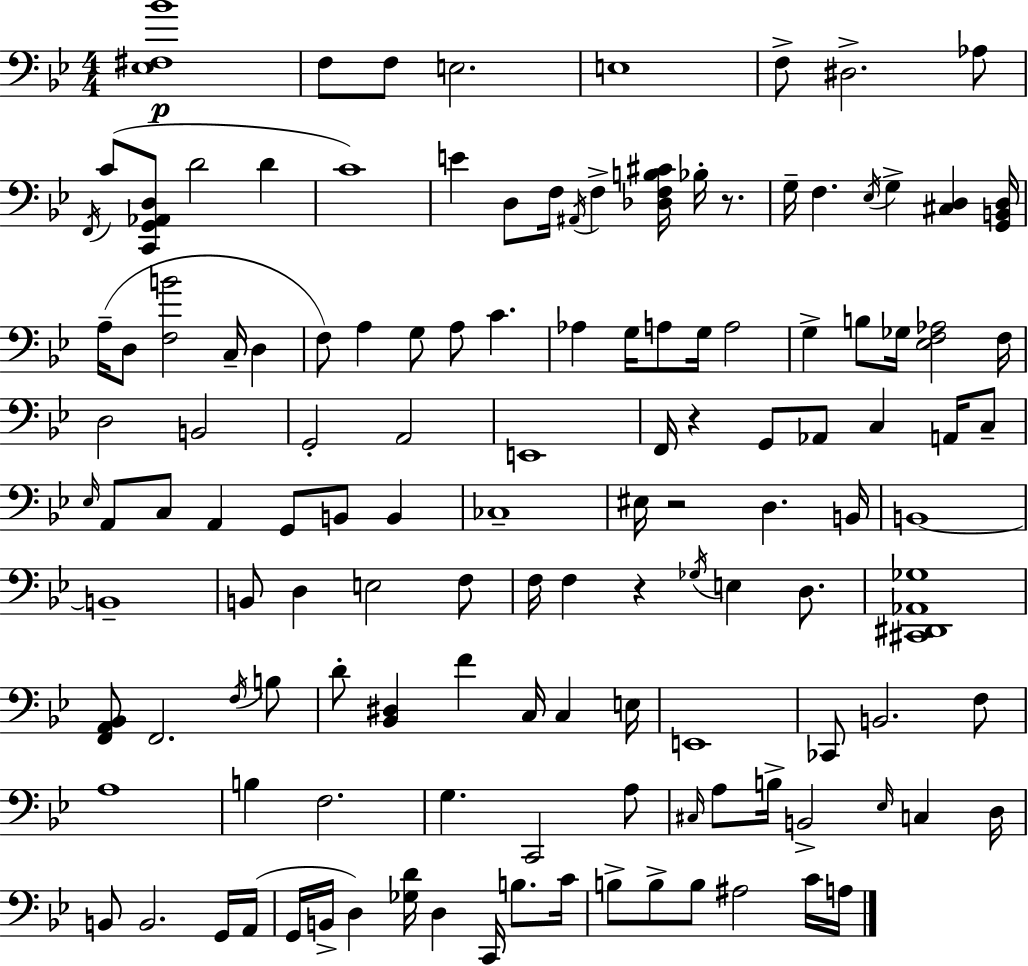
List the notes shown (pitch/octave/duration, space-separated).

[Eb3,F#3,Bb4]/w F3/e F3/e E3/h. E3/w F3/e D#3/h. Ab3/e {F2/s} C4/e [C2,G2,Ab2,D3]/e D4/h D4/q C4/w E4/q D3/e F3/s {A#2/s} F3/q [Db3,F3,B3,C#4]/s Bb3/s R/e. G3/s F3/q. {Eb3/s} G3/q [C#3,D3]/q [G2,B2,D3]/s A3/s D3/e [F3,B4]/h C3/s D3/q F3/e A3/q G3/e A3/e C4/q. Ab3/q G3/s A3/e G3/s A3/h G3/q B3/e Gb3/s [Eb3,F3,Ab3]/h F3/s D3/h B2/h G2/h A2/h E2/w F2/s R/q G2/e Ab2/e C3/q A2/s C3/e {Eb3/s} A2/e C3/e A2/q G2/e B2/e B2/q Cb3/w E#3/s R/h D3/q. B2/s B2/w B2/w B2/e D3/q E3/h F3/e F3/s F3/q R/q {Gb3/s} E3/q D3/e. [C#2,D#2,Ab2,Gb3]/w [F2,A2,Bb2]/e F2/h. {F3/s} B3/e D4/e [Bb2,D#3]/q F4/q C3/s C3/q E3/s E2/w Cb2/e B2/h. F3/e A3/w B3/q F3/h. G3/q. C2/h A3/e {C#3/s} A3/e B3/s B2/h {Eb3/s} C3/q D3/s B2/e B2/h. G2/s A2/s G2/s B2/s D3/q [Gb3,D4]/s D3/q C2/s B3/e. C4/s B3/e B3/e B3/e A#3/h C4/s A3/s